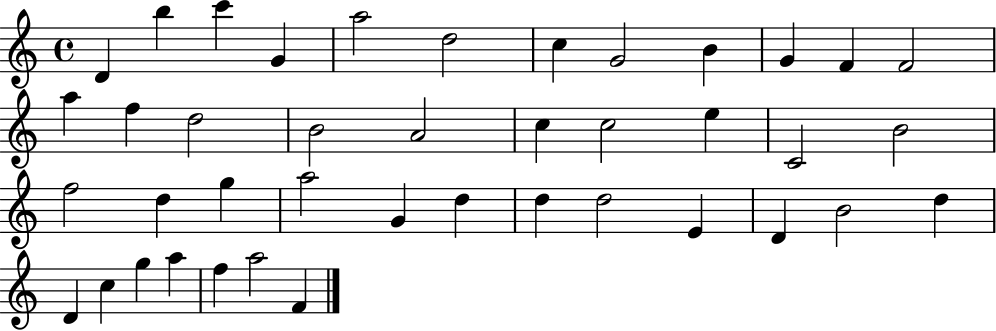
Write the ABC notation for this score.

X:1
T:
M:C
L:1/8
K:C
D2 b2 c'2 G2 | a4 d4 | c2 G4 B2 | G2 F2 F4 |
a2 f2 d4 | B4 A4 | c2 c4 e2 | C4 B4 |
f4 d2 g2 | a4 G2 d2 | d2 d4 E2 | D2 B4 d2 |
D2 c2 g2 a2 | f2 a4 F2 |]